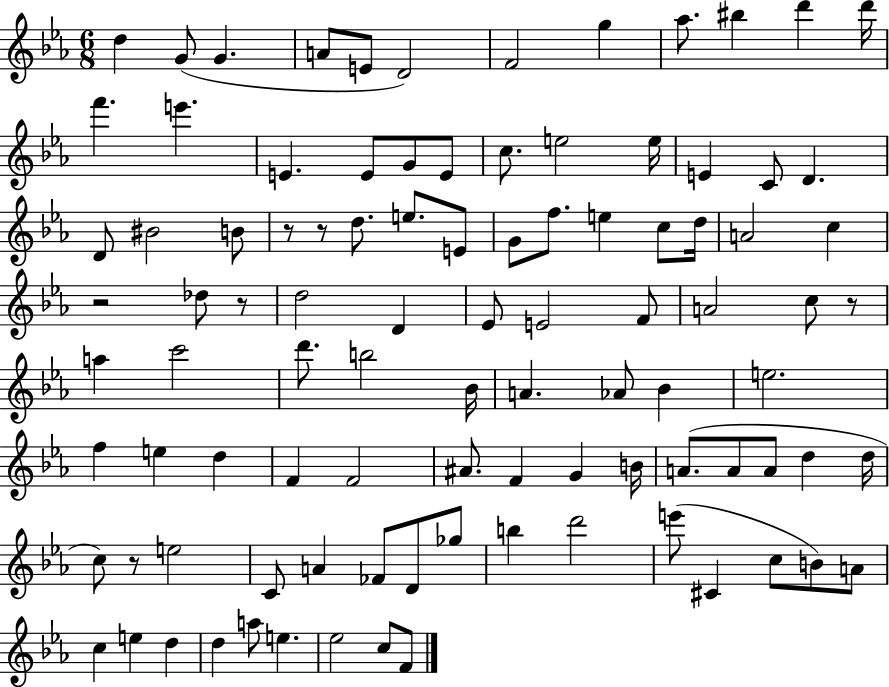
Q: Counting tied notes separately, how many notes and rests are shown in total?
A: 97